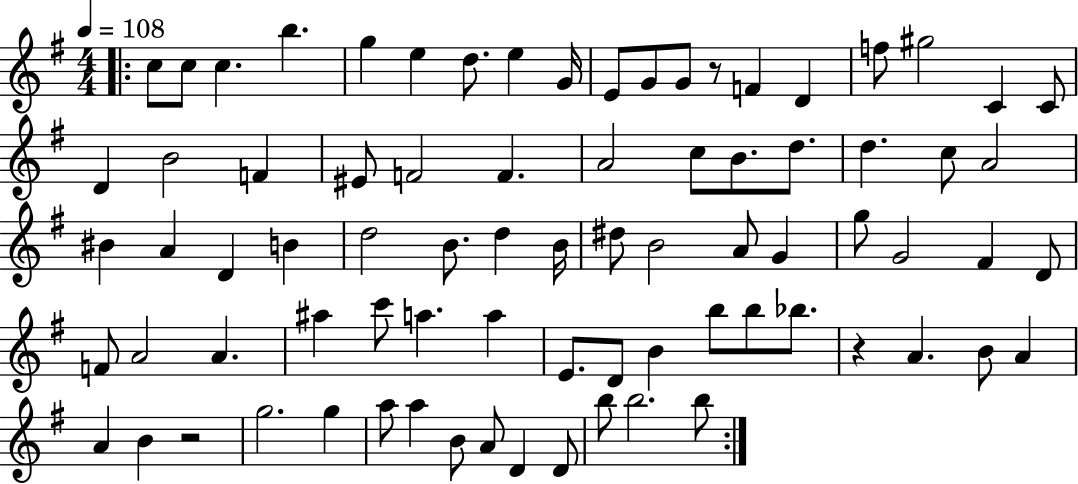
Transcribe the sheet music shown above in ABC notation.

X:1
T:
M:4/4
L:1/8
Q:1/4=108
K:G
|: c c c3 b3 | g2 e2 d3/2 e2 G/2 | E G G z =F2 D2 | =f ^g4 C2 C |
D2 B4 =F2 | ^E =F4 =F3 | A4 c B3/2 d3/2 | d3 c A4 |
^B2 A2 D2 =B2 | d4 B3/2 d2 B/2 | ^d B4 A G2 | g G4 F2 D |
=F A4 A3 | ^a2 c' =a3 =a2 | E3/2 D B2 b b _b3/2 | z2 A3 B A2 |
A2 B2 z4 | g6 g2 | a a2 B A D2 D | b b6 b :|